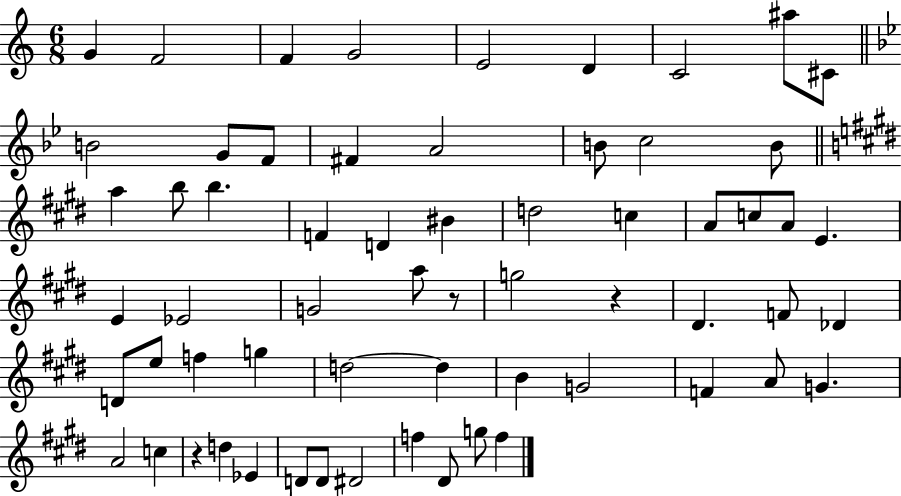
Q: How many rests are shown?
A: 3